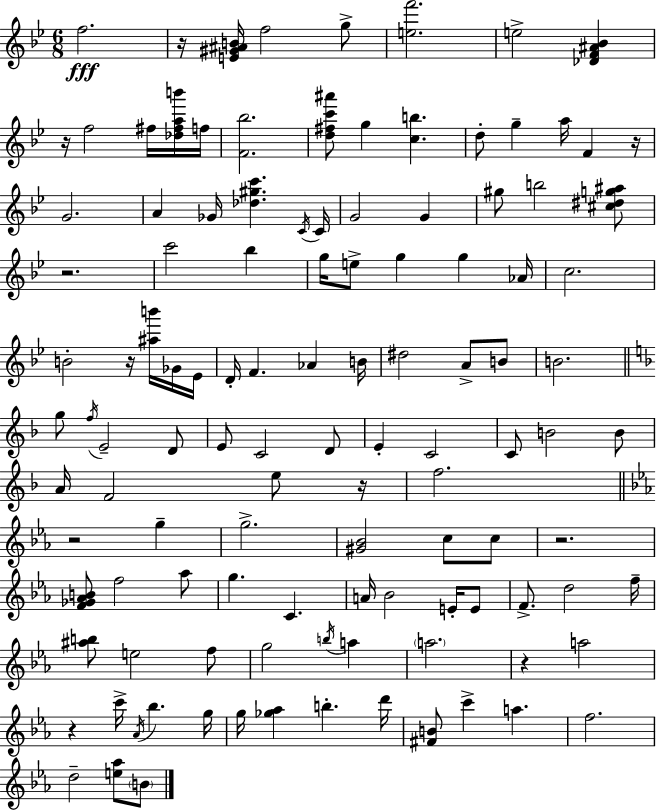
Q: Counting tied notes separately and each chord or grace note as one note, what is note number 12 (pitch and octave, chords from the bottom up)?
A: [F4,Bb5]